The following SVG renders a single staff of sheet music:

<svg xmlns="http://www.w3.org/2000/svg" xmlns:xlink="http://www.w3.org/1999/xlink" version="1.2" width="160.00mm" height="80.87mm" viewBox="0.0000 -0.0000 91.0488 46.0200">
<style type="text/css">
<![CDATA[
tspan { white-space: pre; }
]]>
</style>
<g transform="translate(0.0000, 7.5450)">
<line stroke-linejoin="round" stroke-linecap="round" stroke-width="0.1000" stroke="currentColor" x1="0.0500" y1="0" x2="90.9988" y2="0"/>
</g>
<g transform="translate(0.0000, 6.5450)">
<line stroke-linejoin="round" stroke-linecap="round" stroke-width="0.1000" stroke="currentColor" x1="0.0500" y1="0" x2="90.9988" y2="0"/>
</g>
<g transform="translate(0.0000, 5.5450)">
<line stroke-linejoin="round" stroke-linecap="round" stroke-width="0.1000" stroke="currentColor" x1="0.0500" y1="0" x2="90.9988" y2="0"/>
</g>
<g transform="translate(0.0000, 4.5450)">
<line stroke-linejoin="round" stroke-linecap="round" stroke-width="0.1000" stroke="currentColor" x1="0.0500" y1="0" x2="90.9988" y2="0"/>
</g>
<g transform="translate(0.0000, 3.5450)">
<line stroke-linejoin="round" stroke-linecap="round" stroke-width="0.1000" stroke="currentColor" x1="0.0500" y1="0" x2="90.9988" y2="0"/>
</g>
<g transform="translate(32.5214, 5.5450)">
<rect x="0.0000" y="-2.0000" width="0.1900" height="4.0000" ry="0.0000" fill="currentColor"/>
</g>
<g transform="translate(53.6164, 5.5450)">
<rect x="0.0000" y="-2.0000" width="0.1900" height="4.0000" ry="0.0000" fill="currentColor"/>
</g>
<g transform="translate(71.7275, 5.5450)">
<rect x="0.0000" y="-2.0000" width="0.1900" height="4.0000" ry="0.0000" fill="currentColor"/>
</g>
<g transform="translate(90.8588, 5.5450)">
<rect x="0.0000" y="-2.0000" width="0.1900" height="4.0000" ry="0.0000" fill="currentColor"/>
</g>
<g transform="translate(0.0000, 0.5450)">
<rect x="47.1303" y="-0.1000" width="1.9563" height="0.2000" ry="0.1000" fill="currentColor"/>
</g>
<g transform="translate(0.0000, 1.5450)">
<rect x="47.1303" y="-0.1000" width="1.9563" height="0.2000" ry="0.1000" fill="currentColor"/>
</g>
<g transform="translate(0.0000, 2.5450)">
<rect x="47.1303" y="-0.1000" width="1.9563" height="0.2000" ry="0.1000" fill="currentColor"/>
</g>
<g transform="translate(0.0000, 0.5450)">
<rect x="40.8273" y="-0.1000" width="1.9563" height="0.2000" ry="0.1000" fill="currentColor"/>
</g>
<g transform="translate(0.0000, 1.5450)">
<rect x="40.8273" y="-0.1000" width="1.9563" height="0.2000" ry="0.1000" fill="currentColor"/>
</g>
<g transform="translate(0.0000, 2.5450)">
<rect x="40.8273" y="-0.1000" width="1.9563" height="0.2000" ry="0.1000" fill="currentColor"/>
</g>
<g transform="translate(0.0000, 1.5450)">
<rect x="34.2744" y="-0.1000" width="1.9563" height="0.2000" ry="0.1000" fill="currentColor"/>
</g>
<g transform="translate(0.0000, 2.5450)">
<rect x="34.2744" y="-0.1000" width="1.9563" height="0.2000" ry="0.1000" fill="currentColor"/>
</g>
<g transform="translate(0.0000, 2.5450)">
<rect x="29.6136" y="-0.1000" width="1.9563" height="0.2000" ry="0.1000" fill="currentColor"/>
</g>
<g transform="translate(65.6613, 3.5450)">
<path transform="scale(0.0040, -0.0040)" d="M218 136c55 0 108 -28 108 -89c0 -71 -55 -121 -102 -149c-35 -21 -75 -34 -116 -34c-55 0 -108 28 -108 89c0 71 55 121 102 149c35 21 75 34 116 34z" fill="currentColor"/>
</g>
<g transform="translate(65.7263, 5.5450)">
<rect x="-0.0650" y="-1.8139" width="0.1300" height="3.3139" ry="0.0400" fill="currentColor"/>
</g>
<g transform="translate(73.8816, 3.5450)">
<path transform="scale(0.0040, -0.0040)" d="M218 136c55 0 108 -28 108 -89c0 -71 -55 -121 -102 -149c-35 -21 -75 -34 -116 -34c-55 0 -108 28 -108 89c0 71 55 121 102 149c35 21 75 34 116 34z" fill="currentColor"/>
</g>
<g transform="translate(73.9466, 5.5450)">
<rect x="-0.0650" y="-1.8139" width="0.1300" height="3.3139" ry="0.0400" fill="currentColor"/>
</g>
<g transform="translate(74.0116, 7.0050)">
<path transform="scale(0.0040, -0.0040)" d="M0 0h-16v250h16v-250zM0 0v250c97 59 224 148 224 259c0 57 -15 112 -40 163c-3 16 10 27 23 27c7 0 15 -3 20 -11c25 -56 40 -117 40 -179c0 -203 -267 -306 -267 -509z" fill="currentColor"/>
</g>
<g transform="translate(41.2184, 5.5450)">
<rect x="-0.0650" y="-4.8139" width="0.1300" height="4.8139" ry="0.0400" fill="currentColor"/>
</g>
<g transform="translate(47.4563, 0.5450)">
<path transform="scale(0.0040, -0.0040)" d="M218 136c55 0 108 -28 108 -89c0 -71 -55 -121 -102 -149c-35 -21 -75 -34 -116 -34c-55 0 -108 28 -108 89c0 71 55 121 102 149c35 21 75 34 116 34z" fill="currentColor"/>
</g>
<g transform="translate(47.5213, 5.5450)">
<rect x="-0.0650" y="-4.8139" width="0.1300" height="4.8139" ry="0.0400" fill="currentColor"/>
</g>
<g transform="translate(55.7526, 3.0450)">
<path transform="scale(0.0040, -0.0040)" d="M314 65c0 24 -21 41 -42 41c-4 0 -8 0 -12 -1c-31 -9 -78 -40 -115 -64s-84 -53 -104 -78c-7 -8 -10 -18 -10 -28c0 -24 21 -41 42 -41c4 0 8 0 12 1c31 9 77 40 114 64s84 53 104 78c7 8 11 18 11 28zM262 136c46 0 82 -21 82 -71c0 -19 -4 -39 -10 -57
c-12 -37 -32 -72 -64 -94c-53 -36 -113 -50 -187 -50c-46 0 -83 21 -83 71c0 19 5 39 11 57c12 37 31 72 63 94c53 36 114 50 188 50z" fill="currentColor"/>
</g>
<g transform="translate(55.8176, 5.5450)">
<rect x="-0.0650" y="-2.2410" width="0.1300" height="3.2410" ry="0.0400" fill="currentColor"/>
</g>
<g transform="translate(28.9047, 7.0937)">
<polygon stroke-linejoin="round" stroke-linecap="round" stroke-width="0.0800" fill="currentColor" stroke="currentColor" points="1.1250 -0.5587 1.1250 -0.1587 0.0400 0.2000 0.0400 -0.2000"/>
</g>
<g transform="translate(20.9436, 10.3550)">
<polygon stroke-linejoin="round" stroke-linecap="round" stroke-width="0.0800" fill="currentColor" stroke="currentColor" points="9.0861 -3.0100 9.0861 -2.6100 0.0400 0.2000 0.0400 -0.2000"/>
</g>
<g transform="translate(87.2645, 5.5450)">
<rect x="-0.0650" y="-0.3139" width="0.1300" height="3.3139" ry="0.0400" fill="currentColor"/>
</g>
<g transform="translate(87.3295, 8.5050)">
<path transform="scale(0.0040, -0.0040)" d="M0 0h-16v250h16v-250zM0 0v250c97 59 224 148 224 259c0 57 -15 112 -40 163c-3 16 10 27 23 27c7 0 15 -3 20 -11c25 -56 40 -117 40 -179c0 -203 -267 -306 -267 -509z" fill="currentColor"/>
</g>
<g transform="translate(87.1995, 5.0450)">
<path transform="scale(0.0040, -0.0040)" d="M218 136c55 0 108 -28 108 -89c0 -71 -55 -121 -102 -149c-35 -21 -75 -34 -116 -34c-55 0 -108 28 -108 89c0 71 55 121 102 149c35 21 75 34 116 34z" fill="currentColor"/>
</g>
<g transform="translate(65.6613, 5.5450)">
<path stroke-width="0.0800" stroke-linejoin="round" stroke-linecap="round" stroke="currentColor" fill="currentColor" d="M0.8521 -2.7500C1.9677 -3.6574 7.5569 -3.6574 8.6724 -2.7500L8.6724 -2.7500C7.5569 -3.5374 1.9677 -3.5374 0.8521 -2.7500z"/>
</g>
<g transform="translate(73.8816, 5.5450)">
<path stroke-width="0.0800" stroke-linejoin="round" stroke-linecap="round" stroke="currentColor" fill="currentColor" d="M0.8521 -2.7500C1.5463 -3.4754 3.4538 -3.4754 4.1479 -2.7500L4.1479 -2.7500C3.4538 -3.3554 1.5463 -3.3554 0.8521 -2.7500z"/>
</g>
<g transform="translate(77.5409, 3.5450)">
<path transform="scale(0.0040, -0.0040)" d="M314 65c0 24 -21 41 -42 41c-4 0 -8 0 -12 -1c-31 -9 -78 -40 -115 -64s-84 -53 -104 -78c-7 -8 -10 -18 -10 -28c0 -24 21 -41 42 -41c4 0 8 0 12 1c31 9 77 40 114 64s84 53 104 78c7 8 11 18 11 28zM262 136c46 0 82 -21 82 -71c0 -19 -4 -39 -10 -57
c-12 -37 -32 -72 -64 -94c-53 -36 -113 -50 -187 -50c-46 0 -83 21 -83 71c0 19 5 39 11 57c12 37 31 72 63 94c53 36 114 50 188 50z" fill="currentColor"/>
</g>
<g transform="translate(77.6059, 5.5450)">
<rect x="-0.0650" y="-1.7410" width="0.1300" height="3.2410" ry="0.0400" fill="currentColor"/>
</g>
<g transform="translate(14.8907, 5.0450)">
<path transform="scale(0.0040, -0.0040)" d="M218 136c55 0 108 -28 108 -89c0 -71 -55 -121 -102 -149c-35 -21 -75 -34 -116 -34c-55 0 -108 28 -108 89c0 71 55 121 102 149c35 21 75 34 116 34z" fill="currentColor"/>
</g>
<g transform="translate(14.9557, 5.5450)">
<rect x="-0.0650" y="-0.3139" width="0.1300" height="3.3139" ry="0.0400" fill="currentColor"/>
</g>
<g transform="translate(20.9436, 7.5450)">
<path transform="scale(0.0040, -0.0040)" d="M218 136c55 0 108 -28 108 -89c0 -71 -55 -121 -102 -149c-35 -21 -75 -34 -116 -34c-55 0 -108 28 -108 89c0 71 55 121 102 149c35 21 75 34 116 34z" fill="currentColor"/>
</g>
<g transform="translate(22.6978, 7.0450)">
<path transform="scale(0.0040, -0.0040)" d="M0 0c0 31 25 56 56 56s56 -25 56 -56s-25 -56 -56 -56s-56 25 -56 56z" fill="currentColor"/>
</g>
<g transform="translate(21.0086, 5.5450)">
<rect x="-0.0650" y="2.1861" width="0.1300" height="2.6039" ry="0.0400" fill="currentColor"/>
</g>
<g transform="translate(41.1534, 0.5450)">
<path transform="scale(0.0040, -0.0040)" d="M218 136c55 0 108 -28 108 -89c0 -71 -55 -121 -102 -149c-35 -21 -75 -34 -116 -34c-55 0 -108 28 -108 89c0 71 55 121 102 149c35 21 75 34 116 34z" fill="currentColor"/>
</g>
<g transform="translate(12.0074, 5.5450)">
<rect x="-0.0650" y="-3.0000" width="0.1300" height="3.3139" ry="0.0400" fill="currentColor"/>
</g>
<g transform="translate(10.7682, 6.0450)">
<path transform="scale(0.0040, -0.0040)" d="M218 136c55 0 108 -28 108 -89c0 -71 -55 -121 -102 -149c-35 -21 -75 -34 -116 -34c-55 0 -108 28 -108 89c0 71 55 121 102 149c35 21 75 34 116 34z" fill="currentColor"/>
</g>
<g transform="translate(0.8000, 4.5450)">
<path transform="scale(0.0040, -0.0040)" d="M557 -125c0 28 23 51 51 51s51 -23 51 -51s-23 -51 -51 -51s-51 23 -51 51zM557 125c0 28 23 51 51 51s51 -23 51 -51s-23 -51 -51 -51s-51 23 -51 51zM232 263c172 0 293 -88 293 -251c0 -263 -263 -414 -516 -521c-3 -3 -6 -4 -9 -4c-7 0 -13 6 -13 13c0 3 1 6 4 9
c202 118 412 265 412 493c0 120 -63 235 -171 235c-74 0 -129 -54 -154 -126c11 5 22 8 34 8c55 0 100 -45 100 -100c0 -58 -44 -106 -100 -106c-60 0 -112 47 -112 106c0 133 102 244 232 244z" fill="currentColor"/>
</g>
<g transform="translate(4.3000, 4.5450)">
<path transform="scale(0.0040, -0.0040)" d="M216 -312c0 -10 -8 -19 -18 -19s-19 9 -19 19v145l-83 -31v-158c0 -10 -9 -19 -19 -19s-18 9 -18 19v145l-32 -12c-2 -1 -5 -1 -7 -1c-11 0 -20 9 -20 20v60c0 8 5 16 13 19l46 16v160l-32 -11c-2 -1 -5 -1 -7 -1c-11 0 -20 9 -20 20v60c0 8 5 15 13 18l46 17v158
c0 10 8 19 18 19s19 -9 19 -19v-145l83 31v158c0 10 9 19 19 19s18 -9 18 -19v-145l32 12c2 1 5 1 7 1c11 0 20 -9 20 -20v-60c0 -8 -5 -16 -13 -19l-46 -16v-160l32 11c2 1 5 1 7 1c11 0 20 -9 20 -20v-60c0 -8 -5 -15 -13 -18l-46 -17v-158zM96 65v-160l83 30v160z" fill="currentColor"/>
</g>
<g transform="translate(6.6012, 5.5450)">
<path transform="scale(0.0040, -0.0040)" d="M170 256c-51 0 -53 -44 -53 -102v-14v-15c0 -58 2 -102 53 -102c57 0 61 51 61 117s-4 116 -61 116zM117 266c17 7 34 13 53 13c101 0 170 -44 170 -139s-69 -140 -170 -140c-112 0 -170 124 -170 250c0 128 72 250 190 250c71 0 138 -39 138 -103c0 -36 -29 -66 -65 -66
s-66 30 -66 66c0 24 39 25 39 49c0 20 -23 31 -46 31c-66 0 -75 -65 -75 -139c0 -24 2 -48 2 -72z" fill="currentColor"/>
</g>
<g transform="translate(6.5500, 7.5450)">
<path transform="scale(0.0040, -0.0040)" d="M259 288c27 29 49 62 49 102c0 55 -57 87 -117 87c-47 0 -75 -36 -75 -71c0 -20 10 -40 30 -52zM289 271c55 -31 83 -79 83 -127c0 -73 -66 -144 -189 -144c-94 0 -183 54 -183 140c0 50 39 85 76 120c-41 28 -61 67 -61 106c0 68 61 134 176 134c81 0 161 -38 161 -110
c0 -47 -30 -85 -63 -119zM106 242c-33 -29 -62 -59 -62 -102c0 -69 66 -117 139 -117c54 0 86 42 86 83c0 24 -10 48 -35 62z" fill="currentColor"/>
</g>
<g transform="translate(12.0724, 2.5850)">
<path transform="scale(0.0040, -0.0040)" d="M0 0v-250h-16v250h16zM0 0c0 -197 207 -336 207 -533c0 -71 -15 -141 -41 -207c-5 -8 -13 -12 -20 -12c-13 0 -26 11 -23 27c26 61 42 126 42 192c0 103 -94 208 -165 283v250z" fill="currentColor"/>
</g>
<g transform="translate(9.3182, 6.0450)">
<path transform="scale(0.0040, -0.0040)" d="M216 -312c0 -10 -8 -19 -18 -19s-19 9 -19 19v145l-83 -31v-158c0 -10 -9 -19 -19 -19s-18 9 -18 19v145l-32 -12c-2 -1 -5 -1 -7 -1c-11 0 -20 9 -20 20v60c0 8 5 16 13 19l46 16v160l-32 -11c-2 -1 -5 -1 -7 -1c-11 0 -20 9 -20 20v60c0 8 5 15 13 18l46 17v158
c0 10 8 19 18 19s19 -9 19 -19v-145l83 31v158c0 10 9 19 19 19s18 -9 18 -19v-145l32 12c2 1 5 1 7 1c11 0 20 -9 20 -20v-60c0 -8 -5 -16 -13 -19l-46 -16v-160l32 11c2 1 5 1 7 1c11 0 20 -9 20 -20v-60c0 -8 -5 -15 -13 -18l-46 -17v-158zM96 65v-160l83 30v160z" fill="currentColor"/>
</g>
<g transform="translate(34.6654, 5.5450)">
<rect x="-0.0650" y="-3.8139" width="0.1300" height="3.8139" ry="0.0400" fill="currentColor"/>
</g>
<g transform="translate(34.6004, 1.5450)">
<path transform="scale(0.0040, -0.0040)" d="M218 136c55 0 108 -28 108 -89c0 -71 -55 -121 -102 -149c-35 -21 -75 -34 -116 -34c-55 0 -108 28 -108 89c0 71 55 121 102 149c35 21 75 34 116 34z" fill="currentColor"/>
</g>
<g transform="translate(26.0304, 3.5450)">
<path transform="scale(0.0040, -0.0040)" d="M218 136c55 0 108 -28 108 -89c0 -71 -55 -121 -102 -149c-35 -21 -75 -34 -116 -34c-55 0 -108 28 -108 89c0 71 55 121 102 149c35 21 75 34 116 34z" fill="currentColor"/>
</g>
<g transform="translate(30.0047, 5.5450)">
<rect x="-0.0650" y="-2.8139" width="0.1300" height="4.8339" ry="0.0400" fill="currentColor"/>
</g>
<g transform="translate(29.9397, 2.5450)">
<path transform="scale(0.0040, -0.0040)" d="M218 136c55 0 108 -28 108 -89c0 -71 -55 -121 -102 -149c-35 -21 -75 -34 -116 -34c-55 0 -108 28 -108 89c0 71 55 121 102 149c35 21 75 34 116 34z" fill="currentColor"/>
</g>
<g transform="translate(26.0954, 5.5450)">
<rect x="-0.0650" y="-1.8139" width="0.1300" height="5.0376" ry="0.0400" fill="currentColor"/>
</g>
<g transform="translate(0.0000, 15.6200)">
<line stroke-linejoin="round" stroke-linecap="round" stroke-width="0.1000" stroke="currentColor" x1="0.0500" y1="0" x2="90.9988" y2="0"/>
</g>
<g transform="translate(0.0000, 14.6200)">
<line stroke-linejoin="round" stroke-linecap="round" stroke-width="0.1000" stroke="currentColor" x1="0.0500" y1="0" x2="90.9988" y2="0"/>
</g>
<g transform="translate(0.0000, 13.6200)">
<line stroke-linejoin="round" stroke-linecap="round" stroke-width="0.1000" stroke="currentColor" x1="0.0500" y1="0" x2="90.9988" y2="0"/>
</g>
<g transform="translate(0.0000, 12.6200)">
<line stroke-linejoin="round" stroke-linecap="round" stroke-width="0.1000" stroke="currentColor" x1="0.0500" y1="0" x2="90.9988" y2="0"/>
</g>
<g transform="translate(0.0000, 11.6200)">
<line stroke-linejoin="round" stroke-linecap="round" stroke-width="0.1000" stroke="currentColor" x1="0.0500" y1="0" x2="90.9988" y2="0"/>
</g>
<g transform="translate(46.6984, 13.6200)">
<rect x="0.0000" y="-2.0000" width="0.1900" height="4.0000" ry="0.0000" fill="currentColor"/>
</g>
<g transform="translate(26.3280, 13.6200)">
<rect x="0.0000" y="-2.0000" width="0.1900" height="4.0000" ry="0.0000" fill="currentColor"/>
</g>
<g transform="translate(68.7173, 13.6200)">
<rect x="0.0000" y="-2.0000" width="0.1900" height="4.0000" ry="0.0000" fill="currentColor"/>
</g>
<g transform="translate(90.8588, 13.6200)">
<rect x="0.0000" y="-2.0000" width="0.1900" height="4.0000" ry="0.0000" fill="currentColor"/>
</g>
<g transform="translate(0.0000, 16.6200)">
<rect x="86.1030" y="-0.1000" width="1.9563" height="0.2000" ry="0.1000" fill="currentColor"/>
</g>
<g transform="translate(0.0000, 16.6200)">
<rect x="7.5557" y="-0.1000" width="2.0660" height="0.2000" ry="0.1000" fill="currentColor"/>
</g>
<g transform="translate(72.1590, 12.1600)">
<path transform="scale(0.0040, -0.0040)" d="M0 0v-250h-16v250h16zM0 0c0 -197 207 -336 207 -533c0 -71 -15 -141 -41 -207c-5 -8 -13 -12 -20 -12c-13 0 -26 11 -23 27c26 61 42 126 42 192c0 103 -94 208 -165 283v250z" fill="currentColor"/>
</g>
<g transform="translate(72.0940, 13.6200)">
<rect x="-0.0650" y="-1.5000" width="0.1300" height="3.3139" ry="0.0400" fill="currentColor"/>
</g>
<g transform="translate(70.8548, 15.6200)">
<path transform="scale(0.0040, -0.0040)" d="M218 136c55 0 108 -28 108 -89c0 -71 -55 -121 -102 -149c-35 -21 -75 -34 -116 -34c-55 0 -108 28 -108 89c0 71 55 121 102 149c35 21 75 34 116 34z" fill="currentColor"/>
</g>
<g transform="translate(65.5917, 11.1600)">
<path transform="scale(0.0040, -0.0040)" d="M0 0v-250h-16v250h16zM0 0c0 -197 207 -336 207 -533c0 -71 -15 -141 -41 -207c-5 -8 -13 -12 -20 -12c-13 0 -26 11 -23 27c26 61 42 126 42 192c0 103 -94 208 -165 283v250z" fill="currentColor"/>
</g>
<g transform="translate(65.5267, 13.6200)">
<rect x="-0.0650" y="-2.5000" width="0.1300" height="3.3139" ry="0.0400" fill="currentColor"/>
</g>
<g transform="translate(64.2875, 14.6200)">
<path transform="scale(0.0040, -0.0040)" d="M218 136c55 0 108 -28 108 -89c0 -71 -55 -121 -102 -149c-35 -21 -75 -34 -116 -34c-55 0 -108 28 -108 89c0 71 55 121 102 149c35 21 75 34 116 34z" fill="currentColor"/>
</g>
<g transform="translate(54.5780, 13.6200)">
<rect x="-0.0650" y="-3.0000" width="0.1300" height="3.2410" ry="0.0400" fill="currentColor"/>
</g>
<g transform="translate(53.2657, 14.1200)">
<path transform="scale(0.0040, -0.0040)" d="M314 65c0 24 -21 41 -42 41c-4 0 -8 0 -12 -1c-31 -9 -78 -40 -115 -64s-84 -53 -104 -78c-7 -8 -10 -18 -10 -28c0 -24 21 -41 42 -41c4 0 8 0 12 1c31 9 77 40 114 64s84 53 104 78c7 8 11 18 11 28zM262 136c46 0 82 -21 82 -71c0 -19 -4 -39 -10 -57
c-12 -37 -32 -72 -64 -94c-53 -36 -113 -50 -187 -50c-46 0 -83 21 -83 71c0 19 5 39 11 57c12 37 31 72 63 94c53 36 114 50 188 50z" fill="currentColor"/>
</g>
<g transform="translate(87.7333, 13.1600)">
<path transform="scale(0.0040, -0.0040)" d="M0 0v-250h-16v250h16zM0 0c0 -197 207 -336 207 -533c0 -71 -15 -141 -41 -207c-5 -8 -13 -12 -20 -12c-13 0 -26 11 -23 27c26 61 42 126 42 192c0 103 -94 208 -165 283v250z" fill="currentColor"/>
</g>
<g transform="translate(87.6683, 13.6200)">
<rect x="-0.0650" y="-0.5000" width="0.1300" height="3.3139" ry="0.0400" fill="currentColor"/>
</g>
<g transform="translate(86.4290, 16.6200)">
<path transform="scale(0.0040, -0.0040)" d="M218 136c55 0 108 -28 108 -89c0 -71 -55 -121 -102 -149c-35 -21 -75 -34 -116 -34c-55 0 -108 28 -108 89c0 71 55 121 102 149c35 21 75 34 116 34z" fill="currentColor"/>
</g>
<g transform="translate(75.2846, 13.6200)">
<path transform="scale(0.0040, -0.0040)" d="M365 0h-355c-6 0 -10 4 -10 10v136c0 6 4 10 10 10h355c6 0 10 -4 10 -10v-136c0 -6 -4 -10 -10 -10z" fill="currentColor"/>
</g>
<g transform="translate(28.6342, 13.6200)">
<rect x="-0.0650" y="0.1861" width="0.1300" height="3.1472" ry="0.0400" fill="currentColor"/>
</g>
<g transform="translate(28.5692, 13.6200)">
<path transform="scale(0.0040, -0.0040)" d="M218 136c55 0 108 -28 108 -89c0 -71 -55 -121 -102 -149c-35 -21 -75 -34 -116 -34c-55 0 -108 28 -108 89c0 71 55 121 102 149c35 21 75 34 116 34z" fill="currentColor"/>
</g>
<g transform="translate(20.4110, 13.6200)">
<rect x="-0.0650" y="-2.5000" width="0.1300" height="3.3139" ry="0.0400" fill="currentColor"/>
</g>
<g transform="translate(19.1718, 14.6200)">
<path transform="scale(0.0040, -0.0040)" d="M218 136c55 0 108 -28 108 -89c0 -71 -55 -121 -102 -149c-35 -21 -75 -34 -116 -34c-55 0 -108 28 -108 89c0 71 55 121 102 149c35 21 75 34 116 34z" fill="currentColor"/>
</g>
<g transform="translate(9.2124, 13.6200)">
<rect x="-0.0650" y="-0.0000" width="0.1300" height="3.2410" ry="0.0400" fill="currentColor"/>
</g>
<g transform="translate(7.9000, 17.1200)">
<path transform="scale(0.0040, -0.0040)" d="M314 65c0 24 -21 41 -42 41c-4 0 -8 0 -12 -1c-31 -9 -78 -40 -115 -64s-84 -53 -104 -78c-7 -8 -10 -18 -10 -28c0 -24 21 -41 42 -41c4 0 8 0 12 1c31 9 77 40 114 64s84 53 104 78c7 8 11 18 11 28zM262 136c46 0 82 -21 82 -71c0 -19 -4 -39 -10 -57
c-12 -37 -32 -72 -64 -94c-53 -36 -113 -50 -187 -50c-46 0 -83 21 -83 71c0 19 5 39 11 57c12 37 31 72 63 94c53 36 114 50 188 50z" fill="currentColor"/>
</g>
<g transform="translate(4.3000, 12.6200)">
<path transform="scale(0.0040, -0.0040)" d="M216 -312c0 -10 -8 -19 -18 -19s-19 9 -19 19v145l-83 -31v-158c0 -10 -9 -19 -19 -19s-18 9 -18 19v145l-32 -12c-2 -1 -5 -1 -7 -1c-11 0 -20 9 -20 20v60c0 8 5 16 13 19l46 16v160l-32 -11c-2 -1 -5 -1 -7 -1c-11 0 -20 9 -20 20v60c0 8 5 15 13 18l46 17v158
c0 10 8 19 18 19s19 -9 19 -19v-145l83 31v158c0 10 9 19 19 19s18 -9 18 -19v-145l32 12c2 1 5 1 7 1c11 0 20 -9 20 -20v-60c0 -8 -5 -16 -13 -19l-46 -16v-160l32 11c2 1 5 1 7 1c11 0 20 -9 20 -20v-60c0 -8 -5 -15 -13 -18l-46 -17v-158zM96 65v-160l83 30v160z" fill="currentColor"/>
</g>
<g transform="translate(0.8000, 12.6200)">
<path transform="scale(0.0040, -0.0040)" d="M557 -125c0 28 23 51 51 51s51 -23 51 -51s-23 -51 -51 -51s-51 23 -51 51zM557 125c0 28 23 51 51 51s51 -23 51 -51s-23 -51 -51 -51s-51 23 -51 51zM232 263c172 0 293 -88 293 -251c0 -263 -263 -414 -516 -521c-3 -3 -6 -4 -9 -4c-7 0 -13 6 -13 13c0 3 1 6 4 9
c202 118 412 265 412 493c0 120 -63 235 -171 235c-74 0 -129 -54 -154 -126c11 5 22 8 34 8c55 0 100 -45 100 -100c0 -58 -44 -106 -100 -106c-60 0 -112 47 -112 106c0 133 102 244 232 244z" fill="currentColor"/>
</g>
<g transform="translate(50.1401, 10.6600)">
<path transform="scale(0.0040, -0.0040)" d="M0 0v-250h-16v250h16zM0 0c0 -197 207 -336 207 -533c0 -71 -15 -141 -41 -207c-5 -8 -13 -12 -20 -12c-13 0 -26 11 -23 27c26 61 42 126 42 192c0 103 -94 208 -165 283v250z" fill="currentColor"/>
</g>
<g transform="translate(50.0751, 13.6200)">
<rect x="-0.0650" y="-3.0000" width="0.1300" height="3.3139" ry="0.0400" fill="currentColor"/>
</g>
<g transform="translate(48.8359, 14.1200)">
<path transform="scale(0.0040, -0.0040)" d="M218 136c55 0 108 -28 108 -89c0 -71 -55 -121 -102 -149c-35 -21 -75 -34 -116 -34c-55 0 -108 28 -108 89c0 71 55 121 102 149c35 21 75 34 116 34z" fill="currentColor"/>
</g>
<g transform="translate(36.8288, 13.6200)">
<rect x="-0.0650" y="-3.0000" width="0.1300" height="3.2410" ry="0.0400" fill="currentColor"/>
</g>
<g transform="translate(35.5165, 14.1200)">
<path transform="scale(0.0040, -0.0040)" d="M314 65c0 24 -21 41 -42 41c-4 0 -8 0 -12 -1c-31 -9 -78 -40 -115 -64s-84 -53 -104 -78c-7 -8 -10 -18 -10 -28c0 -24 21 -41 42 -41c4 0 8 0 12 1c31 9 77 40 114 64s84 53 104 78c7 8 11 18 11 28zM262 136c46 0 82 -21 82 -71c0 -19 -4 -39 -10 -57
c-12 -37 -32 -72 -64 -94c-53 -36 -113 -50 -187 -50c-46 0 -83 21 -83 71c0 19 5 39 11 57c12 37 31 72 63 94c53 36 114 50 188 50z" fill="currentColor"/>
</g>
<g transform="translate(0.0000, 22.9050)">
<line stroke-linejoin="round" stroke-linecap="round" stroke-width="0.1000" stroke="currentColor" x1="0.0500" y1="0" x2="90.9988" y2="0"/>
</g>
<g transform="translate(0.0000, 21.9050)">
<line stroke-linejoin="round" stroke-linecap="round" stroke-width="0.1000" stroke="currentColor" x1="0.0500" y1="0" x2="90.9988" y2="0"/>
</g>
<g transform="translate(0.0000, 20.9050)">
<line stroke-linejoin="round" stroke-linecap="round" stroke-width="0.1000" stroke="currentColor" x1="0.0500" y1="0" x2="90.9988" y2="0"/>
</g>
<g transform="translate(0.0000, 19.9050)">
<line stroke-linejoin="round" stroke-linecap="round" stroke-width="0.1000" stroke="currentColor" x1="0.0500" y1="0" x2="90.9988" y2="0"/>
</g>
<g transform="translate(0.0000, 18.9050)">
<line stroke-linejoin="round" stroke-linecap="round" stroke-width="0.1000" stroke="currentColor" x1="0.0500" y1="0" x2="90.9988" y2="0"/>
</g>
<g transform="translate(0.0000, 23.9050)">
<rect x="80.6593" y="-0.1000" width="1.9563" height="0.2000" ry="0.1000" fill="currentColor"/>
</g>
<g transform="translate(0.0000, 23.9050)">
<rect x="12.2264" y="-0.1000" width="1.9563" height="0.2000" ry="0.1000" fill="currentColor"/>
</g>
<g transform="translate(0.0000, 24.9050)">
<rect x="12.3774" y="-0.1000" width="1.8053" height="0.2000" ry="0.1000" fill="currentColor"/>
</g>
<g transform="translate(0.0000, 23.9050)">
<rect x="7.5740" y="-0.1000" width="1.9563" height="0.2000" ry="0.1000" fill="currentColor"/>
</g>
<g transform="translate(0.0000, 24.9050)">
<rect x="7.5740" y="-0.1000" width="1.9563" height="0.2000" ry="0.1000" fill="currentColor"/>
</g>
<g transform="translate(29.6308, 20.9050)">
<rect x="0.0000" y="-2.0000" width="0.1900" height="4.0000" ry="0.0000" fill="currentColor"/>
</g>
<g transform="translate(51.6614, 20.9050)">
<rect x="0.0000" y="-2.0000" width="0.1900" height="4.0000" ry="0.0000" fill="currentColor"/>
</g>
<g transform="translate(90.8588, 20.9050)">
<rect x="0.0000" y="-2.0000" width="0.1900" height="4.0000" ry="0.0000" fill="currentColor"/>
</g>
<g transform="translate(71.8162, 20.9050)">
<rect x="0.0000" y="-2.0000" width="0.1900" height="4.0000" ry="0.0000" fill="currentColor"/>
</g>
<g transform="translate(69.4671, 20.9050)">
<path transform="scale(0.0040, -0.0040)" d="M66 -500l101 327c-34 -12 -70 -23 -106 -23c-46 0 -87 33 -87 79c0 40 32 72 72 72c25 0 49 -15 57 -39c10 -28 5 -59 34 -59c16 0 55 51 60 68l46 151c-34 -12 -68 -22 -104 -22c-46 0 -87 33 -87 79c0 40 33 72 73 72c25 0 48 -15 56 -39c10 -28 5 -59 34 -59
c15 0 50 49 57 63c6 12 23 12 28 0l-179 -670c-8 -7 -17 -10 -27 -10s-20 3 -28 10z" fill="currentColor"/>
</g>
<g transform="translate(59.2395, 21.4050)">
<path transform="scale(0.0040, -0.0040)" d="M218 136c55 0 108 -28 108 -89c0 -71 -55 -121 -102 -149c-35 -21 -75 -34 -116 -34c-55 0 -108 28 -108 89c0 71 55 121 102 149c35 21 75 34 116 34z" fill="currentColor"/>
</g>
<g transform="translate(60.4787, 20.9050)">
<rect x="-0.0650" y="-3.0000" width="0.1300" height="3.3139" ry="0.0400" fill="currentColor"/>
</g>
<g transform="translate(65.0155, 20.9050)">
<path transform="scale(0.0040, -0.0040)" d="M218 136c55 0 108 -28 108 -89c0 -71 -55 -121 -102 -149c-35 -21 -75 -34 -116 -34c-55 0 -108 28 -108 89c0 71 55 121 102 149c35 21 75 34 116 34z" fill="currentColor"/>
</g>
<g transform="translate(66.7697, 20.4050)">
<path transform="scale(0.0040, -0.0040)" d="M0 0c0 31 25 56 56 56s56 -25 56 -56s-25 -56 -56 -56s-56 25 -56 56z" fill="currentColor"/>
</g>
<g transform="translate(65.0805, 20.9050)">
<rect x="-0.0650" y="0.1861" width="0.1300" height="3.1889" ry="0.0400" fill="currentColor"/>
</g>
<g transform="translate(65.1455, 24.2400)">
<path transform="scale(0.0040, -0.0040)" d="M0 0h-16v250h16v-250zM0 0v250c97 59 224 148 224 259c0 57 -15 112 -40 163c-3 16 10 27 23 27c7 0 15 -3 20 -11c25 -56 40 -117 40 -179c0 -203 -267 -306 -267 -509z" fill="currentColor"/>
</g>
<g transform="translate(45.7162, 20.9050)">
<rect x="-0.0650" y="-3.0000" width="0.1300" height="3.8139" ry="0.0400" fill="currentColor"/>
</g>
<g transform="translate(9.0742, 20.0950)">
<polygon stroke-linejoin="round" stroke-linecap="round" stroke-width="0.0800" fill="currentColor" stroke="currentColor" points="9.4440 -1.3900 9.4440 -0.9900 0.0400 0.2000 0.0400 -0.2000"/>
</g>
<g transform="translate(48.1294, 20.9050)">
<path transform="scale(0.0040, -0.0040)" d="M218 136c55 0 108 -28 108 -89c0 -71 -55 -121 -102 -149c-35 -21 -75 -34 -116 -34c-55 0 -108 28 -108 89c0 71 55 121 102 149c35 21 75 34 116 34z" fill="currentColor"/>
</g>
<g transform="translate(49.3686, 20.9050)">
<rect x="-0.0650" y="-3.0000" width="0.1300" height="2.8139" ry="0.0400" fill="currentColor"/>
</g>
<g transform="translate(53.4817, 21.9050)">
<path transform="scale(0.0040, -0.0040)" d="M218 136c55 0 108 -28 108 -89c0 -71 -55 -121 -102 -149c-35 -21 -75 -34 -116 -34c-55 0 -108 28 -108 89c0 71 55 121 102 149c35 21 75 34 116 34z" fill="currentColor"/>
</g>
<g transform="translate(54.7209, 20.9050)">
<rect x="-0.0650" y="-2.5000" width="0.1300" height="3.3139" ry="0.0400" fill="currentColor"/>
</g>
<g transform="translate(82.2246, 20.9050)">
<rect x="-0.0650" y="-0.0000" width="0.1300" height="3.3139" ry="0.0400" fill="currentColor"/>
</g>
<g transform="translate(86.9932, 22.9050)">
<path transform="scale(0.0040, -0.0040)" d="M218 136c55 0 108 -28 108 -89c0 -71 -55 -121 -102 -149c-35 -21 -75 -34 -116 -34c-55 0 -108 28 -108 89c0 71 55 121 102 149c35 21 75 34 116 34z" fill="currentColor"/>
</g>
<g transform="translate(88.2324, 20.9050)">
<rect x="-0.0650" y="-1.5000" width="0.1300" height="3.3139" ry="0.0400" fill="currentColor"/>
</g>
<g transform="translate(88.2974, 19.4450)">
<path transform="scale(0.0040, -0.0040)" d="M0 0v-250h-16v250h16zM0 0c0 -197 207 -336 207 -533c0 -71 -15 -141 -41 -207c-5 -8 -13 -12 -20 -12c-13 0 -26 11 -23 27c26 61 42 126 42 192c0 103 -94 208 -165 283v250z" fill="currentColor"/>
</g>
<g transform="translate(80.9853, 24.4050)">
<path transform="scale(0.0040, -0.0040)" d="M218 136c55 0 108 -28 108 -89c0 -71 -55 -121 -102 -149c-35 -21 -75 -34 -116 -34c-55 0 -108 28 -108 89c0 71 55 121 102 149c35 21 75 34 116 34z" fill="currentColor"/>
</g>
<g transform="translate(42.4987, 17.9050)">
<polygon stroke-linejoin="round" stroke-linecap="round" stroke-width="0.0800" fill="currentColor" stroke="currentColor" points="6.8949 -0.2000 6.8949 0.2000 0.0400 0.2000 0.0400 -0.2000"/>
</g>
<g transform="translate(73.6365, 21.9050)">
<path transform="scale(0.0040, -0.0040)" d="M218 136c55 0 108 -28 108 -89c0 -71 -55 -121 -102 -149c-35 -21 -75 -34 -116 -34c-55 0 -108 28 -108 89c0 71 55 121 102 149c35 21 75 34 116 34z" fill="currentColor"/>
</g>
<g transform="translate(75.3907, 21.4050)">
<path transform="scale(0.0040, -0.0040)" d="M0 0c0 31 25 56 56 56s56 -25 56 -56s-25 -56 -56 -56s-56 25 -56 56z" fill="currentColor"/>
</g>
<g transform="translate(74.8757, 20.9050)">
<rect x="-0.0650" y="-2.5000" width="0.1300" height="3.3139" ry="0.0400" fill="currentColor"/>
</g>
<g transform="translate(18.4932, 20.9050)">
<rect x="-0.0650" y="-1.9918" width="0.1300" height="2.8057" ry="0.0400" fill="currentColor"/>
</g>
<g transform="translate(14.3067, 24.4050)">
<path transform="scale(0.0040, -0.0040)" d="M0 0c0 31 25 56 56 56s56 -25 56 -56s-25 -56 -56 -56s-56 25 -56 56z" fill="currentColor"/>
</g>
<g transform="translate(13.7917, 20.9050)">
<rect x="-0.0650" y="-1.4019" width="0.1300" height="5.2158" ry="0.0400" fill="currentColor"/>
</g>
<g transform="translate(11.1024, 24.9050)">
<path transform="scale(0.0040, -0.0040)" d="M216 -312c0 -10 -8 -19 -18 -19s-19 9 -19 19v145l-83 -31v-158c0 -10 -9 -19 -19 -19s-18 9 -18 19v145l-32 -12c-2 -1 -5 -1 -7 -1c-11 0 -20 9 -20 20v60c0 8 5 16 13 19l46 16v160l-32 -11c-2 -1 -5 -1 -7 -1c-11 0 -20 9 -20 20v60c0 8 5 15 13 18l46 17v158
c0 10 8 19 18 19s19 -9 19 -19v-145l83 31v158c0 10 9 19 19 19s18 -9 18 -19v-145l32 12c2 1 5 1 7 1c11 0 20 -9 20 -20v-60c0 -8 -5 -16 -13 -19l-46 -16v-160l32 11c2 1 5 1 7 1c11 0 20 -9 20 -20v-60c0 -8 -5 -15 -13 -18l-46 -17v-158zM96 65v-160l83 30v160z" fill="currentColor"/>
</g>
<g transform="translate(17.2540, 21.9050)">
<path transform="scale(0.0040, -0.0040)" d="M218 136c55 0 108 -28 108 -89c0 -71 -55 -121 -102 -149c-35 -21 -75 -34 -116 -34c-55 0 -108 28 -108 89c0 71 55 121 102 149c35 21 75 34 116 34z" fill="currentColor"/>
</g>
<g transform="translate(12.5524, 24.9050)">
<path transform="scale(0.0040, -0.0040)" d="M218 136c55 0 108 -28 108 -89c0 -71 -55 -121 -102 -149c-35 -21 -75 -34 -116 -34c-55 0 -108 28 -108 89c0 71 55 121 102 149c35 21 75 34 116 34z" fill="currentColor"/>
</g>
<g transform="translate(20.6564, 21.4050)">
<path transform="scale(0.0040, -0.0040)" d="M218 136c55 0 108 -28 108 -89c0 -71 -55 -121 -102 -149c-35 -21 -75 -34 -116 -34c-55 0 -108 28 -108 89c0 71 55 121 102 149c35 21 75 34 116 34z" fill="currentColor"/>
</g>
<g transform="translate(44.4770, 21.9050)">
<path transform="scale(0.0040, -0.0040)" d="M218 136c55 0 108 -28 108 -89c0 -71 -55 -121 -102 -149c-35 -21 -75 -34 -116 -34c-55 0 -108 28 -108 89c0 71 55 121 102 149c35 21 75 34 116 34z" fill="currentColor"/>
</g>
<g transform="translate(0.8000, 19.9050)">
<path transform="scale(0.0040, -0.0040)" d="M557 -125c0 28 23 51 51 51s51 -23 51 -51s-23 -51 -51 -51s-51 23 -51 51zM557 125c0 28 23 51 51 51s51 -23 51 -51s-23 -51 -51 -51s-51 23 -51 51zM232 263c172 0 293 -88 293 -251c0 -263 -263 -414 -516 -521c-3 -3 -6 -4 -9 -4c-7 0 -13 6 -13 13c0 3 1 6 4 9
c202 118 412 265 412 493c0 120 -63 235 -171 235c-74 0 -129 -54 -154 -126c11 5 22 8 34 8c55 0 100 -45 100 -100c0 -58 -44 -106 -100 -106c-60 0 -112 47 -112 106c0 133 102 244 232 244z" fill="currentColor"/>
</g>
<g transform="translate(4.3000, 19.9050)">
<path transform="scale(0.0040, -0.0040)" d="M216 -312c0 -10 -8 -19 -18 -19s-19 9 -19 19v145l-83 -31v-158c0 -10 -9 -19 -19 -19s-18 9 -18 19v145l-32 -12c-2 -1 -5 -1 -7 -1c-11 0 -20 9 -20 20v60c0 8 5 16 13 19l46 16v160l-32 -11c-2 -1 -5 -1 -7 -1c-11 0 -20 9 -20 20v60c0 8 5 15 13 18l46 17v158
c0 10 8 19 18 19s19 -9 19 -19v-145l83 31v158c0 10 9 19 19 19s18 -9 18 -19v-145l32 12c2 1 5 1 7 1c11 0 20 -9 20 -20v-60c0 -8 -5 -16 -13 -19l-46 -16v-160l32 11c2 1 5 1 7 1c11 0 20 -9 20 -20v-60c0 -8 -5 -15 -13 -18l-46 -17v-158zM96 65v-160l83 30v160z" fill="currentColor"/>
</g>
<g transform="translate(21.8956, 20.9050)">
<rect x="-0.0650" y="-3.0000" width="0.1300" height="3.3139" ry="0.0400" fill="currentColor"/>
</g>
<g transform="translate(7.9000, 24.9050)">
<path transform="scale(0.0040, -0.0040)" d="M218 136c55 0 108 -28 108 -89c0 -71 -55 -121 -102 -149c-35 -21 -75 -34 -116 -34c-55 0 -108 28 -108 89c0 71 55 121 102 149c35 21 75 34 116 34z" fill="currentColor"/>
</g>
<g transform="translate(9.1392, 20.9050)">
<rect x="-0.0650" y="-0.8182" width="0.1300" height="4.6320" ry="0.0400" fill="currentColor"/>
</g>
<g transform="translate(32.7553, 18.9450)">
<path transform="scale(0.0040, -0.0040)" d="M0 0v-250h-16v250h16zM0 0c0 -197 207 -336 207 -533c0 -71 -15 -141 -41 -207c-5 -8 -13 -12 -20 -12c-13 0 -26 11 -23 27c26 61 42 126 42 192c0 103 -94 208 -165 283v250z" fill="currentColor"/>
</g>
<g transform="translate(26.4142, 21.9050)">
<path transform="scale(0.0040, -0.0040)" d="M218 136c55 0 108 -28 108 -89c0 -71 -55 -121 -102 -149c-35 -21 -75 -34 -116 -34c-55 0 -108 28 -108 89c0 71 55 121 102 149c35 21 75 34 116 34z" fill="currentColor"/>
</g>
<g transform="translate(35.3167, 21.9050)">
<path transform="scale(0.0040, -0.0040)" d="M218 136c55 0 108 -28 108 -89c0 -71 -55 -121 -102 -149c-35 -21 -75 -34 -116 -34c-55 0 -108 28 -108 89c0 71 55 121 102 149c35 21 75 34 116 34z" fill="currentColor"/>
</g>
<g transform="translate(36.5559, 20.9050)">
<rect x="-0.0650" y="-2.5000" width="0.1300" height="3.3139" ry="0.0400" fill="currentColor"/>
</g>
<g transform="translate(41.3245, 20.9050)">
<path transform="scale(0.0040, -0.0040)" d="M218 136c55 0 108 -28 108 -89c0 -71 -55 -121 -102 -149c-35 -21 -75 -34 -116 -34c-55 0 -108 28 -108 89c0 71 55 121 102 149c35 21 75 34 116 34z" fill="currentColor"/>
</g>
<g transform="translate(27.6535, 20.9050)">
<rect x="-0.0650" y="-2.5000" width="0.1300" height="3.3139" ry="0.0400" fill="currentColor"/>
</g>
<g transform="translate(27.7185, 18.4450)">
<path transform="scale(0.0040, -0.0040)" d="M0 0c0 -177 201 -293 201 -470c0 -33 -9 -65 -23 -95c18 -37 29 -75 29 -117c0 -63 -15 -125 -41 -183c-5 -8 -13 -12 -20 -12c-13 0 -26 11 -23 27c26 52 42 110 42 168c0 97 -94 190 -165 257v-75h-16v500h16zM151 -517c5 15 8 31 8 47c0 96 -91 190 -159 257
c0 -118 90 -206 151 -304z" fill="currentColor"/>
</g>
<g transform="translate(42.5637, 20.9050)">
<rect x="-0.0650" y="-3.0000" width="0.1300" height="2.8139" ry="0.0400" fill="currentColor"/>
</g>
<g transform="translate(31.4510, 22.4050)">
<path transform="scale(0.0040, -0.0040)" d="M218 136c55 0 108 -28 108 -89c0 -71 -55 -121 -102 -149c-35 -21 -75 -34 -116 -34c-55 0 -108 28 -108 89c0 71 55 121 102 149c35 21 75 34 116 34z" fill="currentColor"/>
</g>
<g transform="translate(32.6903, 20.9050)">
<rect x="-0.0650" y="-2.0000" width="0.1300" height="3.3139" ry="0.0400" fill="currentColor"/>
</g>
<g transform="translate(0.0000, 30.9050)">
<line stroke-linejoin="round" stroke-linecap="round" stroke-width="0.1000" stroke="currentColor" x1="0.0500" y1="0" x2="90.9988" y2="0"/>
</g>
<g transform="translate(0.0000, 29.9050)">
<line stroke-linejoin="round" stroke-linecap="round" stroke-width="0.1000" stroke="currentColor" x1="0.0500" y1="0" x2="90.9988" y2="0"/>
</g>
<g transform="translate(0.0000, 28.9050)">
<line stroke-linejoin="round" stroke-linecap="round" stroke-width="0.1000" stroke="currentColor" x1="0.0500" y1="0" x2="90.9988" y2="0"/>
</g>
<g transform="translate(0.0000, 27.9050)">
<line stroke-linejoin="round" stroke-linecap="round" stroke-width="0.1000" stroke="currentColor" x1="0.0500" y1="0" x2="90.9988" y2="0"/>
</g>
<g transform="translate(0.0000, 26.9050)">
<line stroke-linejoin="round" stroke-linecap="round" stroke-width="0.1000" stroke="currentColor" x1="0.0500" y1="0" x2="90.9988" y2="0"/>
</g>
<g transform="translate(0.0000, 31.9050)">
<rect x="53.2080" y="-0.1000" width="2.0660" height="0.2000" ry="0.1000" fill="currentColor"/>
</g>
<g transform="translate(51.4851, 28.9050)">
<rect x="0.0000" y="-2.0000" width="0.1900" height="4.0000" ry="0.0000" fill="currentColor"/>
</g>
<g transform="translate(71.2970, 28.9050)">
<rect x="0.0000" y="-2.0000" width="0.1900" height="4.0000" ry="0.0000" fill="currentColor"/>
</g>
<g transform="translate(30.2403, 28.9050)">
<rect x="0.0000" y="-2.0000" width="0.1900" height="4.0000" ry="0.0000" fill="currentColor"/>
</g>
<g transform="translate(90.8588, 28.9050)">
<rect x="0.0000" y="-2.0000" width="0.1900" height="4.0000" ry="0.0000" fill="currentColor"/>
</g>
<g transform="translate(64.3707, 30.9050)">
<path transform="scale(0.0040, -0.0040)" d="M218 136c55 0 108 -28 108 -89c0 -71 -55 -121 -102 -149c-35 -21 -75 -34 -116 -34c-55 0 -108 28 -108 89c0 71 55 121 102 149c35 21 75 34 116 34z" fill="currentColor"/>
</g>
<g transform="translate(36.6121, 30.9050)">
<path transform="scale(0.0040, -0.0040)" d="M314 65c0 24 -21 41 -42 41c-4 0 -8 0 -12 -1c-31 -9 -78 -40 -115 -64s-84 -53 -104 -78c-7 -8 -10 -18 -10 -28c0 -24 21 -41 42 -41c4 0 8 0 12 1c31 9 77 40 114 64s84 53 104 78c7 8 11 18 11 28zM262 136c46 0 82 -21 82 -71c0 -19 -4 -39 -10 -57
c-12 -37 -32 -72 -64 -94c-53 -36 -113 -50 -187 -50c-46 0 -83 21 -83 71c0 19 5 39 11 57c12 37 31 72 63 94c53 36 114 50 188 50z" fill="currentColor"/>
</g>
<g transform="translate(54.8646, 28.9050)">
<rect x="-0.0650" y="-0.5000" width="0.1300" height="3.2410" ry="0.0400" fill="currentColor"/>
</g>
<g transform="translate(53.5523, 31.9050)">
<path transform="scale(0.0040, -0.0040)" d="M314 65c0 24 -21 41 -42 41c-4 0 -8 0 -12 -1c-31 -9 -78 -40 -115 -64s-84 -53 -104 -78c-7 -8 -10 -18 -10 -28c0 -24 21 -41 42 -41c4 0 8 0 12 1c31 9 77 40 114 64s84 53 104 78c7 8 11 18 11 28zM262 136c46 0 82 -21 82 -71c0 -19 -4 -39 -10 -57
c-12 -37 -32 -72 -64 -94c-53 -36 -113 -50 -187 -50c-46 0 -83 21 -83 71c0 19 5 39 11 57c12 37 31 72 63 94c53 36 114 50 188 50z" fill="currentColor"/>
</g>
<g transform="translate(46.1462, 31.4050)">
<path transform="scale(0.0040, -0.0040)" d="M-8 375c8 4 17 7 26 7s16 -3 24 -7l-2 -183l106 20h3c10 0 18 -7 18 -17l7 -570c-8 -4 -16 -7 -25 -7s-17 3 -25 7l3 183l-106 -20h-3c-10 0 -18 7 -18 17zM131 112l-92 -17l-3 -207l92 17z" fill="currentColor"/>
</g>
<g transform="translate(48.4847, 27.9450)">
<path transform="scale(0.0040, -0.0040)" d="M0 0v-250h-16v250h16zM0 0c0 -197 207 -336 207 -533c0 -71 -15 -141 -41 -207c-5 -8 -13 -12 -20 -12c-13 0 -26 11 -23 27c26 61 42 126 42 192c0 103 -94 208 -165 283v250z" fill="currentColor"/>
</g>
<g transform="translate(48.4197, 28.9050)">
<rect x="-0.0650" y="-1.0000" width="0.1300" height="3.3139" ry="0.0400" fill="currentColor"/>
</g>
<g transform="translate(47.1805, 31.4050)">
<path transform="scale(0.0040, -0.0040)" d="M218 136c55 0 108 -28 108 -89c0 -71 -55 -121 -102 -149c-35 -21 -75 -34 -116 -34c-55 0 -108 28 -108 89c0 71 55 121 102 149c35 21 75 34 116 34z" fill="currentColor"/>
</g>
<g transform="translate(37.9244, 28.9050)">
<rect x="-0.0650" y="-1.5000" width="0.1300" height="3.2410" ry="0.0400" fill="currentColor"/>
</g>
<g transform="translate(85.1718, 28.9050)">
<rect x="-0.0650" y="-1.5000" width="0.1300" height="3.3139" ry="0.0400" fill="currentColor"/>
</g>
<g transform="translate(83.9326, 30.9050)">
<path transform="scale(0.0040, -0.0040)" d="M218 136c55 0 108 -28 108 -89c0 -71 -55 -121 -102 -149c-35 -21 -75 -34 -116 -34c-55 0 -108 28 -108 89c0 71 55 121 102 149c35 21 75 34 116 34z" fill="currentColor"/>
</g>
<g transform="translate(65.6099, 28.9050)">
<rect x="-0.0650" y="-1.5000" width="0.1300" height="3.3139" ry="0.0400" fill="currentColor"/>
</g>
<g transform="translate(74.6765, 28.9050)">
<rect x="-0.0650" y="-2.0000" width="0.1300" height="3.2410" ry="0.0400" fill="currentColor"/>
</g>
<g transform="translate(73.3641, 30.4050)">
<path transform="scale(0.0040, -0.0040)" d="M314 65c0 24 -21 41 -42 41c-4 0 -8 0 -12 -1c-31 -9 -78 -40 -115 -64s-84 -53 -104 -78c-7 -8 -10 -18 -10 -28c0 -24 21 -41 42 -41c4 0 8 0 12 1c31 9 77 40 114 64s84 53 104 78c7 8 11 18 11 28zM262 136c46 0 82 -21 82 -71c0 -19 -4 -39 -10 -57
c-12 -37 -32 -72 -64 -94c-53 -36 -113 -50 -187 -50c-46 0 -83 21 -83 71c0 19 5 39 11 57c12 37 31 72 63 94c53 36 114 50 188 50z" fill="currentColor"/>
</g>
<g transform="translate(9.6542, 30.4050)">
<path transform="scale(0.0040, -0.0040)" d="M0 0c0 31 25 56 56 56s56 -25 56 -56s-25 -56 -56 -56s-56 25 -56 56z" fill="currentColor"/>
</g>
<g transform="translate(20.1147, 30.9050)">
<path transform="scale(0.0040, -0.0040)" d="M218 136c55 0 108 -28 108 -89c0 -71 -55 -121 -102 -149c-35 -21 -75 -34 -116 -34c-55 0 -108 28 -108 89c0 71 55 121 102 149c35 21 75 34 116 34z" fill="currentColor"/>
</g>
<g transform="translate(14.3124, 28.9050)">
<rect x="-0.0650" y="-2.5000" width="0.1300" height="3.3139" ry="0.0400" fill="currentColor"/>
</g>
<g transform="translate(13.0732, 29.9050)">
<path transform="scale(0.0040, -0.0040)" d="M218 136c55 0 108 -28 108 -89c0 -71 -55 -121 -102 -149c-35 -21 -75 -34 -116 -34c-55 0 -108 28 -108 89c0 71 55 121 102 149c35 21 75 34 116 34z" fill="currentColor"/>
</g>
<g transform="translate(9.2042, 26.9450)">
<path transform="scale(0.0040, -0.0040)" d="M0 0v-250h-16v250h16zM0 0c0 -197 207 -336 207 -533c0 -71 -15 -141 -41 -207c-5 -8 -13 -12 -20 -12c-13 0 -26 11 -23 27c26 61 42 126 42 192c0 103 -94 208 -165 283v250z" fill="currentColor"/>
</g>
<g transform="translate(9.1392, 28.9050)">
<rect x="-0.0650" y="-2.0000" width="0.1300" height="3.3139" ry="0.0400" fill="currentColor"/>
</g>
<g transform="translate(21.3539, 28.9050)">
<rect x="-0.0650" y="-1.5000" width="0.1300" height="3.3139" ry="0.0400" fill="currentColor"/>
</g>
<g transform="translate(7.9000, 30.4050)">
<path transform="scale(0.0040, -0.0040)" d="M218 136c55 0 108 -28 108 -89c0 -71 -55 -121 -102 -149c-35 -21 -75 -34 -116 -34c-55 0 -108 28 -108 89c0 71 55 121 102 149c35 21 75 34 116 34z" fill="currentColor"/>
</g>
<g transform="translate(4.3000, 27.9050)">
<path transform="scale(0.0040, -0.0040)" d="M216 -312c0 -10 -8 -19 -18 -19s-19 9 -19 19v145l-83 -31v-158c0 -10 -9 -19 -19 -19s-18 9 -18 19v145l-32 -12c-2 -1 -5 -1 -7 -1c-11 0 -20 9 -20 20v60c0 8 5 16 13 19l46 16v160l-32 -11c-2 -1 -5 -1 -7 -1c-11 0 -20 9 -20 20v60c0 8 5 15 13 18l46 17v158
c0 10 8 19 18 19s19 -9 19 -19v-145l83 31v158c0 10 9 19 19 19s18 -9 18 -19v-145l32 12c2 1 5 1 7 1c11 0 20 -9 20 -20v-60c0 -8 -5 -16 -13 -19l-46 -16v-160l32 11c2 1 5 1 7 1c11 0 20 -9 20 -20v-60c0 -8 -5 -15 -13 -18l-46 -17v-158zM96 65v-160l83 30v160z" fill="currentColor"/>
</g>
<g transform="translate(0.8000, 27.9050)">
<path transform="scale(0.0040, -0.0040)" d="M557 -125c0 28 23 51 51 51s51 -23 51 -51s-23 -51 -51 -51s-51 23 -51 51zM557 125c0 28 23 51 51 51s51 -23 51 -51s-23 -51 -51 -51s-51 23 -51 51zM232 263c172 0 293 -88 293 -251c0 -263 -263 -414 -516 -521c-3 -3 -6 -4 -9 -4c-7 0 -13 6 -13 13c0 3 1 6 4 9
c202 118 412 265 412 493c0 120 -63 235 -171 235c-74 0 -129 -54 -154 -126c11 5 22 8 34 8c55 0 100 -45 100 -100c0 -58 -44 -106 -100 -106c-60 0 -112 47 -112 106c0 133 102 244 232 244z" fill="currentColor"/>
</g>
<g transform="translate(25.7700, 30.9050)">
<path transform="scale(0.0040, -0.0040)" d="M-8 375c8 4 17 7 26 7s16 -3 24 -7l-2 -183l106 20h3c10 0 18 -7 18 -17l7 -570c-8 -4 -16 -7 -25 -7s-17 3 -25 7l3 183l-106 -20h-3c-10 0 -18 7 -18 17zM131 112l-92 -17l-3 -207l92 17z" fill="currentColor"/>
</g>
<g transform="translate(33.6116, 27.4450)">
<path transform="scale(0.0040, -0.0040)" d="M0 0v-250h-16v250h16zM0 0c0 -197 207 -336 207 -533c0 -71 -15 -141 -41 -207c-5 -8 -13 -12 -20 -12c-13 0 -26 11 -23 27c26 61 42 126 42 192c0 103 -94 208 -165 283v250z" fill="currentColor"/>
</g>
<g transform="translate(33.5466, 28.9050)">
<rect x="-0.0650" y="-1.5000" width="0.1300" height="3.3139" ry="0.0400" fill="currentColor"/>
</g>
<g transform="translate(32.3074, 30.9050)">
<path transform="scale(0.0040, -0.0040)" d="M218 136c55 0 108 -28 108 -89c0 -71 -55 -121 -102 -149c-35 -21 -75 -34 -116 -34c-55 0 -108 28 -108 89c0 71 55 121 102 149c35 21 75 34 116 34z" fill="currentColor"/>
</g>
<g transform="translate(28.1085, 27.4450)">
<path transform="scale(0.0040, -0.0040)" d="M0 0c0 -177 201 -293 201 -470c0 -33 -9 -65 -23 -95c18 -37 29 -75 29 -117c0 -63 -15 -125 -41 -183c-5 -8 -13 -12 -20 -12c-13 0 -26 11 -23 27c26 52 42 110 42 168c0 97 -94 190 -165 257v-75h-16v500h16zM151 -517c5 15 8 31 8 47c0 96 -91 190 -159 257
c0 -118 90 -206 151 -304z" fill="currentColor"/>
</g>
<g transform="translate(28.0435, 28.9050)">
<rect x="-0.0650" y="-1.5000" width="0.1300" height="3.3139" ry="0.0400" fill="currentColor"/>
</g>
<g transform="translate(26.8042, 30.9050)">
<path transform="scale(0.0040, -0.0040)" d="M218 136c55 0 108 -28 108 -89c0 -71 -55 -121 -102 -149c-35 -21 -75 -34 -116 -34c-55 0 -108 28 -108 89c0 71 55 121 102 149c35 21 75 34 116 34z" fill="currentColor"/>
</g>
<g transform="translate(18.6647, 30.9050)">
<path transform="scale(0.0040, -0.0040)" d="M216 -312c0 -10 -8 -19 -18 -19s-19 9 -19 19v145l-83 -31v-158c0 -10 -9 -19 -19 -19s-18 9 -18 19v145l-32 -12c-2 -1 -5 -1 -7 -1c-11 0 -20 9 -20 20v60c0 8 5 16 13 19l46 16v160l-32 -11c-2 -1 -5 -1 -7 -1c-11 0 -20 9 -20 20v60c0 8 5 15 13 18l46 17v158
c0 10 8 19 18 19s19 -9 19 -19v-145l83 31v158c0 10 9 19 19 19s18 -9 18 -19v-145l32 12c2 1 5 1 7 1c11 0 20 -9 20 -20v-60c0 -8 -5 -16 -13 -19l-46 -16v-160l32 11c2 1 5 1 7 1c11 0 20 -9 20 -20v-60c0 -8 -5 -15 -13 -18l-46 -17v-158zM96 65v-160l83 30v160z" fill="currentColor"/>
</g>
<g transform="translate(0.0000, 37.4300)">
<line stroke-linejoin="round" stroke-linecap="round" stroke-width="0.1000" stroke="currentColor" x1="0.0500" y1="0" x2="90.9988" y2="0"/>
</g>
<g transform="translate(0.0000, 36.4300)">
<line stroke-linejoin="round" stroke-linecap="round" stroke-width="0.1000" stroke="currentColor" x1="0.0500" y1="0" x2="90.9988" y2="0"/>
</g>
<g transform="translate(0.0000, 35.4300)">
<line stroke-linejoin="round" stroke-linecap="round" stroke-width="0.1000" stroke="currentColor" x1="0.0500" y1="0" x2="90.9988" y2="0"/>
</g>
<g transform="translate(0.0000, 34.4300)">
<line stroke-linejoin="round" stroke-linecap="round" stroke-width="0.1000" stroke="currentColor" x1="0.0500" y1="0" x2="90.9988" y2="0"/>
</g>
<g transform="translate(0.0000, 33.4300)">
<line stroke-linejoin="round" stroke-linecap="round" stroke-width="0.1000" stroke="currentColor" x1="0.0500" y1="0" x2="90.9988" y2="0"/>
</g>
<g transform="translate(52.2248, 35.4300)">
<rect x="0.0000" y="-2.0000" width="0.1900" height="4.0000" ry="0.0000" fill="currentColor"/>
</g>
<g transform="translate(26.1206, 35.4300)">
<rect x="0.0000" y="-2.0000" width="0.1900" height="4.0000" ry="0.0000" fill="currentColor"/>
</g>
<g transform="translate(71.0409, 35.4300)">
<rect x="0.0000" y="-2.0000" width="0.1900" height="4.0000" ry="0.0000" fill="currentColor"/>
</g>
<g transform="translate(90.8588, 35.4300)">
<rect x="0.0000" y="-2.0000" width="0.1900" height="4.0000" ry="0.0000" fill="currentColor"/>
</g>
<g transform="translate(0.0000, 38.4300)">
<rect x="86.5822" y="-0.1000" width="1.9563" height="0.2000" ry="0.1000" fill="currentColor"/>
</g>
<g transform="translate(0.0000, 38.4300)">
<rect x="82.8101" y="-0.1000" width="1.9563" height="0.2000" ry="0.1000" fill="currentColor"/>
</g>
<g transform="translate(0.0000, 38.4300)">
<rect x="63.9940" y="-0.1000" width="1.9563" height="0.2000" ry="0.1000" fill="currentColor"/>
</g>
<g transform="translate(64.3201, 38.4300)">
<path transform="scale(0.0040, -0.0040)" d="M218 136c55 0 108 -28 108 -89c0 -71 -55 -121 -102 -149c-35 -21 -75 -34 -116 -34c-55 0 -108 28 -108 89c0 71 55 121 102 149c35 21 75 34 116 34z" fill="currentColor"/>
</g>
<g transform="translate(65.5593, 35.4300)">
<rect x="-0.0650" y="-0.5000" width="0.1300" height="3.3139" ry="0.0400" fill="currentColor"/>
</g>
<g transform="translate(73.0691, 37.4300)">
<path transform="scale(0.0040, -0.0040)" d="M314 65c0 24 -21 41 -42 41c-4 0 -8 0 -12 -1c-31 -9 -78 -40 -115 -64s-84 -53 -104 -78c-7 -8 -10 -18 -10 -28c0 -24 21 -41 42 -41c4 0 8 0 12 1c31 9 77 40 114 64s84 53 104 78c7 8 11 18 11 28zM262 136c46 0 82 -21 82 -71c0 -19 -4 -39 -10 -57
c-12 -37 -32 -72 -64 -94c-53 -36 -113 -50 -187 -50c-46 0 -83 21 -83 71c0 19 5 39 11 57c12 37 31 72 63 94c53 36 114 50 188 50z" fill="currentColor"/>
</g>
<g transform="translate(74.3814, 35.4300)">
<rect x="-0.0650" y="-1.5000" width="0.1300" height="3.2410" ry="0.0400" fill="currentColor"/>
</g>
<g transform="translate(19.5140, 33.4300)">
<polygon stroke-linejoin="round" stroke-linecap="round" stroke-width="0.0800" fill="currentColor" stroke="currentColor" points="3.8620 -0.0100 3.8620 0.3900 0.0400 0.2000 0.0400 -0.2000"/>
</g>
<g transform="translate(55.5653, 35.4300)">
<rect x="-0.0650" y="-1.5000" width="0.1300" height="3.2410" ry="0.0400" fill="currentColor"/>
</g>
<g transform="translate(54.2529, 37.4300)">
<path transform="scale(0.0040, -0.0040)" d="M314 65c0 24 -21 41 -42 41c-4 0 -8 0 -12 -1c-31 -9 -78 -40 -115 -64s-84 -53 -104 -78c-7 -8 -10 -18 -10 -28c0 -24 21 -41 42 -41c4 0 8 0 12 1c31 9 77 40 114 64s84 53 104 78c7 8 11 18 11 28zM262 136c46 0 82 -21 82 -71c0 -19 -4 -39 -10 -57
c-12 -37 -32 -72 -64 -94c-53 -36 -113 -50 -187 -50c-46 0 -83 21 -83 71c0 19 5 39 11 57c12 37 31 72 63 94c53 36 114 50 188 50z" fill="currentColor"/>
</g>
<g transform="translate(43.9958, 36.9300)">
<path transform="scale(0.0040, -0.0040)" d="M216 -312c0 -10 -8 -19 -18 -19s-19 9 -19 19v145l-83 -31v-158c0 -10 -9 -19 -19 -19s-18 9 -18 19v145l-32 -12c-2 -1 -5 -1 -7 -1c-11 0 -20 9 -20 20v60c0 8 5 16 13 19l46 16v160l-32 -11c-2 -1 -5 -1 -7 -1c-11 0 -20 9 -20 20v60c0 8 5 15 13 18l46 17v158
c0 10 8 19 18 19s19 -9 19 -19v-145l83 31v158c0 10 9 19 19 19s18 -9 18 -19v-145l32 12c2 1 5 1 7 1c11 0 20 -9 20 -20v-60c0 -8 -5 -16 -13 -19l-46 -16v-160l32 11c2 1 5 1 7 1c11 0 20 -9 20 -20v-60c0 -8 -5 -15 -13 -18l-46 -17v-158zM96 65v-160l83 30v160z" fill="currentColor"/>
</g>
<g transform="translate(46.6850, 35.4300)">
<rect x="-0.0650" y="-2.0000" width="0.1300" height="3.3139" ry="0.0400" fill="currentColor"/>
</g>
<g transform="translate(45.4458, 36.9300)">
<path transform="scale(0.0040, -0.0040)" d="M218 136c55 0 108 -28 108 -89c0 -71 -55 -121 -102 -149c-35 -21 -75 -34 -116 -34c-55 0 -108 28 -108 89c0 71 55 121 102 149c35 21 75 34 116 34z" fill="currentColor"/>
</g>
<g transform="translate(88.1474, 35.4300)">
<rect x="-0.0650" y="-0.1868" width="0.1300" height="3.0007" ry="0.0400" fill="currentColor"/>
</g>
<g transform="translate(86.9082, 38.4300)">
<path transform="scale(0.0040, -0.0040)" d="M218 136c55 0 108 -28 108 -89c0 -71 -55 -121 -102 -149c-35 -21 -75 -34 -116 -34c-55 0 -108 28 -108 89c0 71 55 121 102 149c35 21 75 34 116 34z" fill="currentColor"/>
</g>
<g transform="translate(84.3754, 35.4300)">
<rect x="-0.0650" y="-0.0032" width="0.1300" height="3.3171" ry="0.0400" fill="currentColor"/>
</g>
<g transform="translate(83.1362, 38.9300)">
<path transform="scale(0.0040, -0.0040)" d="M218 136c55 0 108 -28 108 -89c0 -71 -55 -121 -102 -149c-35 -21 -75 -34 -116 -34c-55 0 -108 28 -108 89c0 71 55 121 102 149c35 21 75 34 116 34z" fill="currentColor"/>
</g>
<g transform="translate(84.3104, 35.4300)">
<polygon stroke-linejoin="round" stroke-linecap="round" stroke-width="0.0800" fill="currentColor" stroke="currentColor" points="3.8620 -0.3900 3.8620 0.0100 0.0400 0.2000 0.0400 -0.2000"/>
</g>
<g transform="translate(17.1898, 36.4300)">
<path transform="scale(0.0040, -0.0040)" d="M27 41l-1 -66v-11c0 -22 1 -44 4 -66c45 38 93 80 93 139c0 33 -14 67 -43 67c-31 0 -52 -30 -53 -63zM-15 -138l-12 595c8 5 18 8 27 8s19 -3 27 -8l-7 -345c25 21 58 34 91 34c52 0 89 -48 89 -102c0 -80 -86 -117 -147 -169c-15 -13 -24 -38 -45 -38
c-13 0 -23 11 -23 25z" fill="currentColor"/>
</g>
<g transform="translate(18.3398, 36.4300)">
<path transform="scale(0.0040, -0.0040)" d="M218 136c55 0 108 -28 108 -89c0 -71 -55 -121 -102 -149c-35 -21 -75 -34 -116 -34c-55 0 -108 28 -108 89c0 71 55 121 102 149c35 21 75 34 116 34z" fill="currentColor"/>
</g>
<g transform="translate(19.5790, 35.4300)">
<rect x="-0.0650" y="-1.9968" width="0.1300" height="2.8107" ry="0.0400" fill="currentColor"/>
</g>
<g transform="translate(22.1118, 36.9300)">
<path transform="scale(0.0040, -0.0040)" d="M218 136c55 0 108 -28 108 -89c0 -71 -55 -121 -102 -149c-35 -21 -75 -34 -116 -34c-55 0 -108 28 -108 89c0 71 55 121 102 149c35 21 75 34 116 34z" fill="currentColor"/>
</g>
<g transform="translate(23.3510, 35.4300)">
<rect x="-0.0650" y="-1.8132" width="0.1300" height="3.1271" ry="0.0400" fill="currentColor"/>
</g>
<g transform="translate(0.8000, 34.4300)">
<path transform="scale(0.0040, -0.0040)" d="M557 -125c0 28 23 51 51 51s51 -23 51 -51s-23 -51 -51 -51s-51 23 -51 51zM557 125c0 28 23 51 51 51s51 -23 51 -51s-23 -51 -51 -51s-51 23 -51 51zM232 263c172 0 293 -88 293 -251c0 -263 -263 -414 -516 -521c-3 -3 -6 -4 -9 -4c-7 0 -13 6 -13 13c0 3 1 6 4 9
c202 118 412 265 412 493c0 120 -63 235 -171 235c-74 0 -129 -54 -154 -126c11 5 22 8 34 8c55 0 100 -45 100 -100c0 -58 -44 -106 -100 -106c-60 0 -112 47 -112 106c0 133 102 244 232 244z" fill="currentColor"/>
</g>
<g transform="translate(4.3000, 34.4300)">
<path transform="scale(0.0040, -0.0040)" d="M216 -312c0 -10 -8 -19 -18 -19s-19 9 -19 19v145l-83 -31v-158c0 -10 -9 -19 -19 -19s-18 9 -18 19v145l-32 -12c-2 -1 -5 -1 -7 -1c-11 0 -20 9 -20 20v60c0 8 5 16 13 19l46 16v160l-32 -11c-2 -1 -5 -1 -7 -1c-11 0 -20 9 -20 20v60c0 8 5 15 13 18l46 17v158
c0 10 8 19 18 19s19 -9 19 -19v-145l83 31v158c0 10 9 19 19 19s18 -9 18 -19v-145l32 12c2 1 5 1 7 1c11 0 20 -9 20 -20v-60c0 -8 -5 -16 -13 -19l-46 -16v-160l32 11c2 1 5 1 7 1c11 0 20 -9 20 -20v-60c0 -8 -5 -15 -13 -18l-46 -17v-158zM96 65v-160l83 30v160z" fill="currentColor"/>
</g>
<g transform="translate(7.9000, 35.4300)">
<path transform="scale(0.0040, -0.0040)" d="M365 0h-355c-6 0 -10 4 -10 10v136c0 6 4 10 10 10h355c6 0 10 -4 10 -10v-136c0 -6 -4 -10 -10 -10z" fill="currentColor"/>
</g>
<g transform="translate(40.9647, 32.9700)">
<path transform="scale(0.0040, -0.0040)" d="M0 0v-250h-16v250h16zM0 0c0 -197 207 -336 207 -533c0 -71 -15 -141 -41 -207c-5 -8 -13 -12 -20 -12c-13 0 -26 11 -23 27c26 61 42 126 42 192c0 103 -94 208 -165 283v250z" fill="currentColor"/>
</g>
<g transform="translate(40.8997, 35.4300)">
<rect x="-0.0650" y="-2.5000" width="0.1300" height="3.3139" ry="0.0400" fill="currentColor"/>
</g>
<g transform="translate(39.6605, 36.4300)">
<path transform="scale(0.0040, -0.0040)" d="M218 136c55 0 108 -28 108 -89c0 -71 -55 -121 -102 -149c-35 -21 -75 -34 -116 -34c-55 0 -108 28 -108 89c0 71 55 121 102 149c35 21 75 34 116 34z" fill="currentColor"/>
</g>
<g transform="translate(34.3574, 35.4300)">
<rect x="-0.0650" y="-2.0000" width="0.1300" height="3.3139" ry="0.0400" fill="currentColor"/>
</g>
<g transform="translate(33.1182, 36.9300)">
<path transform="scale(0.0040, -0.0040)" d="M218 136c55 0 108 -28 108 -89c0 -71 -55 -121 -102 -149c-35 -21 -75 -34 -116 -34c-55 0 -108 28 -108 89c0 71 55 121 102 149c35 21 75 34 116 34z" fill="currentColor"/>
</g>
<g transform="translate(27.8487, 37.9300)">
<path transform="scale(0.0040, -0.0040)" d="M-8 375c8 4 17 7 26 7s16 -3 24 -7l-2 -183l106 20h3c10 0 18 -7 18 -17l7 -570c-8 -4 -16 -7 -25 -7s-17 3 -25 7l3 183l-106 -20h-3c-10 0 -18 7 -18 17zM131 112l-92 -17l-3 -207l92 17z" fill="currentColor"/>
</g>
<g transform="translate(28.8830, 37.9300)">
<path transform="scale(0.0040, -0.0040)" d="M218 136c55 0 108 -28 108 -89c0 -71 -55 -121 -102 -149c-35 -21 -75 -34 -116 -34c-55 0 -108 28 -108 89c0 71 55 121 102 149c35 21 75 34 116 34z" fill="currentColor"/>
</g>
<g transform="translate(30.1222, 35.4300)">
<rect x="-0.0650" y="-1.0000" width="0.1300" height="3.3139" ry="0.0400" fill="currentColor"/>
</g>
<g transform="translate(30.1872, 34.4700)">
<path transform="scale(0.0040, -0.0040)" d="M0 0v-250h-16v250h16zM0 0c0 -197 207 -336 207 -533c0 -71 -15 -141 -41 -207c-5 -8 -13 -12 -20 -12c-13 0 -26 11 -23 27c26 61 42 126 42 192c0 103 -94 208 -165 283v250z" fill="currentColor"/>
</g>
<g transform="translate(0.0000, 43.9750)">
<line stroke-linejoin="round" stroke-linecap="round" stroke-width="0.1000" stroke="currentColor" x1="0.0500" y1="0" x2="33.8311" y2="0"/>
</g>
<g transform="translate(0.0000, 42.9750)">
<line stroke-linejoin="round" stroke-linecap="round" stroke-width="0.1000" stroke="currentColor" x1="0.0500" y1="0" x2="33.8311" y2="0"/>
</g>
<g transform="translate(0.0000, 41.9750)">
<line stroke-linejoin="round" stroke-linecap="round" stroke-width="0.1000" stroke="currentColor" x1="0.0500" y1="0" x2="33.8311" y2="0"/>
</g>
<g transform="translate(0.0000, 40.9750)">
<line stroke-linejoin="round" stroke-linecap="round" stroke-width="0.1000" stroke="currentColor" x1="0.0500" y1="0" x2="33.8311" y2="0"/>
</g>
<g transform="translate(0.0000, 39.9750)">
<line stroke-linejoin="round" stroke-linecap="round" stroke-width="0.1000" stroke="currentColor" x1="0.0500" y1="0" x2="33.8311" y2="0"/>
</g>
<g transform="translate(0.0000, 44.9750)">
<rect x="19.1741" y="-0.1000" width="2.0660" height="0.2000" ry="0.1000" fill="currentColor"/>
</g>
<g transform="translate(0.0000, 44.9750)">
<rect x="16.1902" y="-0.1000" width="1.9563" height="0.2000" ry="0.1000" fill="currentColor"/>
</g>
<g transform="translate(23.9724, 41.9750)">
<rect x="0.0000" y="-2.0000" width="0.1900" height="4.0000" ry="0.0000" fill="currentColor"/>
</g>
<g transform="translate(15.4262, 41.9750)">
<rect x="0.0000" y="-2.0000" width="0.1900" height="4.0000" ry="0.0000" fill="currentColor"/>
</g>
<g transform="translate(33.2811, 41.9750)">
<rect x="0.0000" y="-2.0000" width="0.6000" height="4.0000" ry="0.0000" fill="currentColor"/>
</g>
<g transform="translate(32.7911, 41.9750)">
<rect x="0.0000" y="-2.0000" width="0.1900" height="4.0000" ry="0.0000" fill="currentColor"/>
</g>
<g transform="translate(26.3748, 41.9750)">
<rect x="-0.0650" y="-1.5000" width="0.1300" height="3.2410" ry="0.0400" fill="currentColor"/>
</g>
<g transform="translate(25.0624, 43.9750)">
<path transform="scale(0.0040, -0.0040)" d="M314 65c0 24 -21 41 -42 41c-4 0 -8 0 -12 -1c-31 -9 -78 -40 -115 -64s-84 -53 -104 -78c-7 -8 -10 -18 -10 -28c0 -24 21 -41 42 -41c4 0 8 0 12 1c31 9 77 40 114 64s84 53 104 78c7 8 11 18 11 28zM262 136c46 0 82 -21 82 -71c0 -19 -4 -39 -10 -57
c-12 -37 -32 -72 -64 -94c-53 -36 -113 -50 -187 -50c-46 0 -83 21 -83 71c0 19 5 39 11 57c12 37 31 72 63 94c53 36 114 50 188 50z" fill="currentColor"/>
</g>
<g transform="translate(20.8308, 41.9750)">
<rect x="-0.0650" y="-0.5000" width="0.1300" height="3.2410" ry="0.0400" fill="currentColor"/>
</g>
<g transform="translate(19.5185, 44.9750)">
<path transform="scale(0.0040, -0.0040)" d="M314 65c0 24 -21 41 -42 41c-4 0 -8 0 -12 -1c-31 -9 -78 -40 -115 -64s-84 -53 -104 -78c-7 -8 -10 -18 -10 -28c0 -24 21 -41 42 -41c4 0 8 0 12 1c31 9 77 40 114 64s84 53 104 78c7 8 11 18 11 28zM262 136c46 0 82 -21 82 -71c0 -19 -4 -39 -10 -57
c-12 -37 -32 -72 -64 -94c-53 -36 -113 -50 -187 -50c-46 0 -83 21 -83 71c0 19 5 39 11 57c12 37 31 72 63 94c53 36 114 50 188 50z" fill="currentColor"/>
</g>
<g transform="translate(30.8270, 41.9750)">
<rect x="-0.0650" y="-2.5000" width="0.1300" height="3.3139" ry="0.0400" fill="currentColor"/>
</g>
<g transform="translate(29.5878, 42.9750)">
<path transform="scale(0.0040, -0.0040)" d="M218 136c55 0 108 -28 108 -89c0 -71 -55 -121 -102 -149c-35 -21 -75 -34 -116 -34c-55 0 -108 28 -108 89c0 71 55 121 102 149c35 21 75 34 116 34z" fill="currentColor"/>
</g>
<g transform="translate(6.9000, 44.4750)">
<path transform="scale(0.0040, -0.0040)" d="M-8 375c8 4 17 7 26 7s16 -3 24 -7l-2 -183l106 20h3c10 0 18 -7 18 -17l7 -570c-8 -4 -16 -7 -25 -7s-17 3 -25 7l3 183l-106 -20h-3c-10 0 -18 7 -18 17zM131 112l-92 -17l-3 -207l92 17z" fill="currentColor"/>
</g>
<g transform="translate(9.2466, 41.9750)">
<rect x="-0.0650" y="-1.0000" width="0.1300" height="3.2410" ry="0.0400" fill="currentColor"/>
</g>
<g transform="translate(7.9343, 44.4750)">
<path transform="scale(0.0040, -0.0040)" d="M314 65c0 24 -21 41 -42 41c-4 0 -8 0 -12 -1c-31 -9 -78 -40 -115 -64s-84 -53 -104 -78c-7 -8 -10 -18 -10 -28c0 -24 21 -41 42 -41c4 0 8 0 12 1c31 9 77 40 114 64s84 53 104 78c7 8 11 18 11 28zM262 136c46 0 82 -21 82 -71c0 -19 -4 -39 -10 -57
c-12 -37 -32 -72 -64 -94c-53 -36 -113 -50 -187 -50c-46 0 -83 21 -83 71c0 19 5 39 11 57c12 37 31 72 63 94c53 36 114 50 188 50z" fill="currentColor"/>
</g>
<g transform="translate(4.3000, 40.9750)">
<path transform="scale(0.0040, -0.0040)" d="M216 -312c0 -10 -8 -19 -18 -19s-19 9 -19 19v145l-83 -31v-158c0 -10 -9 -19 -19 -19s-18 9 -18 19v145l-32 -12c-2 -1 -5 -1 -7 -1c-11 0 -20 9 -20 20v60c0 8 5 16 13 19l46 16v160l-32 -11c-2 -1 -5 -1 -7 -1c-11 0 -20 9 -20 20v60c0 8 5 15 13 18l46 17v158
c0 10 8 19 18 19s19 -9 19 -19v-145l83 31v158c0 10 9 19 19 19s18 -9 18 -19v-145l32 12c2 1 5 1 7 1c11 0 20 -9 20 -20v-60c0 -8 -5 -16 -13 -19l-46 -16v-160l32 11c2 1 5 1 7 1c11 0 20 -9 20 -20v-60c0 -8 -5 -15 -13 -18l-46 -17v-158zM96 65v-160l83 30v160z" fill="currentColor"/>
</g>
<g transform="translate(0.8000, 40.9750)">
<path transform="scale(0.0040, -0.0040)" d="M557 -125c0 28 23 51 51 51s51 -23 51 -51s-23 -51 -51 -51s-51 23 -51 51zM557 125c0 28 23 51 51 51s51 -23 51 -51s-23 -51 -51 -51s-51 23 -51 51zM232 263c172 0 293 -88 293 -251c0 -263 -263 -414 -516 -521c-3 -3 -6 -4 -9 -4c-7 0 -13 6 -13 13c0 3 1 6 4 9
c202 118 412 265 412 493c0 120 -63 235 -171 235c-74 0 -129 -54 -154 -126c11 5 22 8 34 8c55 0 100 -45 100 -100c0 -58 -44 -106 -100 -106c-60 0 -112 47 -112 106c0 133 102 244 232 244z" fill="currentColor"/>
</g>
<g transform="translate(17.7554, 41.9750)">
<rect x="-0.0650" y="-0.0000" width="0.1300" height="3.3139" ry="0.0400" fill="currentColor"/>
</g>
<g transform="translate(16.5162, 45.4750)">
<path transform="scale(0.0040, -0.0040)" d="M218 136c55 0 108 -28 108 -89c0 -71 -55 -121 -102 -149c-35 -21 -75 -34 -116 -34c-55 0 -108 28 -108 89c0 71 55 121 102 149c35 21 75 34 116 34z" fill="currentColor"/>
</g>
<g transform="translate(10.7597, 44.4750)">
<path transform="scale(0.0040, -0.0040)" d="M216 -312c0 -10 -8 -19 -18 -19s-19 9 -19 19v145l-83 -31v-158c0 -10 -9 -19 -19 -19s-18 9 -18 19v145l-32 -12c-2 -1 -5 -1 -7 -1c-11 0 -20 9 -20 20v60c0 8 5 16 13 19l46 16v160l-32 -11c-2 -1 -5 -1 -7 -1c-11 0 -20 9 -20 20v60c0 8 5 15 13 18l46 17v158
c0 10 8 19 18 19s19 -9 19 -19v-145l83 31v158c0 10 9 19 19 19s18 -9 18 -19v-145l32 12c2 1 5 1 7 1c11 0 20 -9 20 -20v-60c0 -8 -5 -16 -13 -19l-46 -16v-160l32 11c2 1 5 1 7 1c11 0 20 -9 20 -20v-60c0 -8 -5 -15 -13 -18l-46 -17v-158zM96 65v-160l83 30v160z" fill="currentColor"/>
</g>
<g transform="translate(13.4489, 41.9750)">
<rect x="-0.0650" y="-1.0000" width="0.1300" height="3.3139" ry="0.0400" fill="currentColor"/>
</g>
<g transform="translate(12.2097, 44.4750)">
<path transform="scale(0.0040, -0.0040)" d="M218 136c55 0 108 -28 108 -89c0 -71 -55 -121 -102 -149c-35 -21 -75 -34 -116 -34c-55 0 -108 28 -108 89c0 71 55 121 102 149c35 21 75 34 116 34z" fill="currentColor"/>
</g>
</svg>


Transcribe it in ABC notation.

X:1
T:
M:6/8
L:1/8
K:G clef=bass
^C, E,2 G,,3/2 A, =C/2 | E2 G2 G2 | B,4 A,2- | A,- A,4 E, |
D,,4 B,,2 | D,2 C,4 | C, C,4 B,, | G,, z4 E,, |
C,, ^C,,3/2 B,, =C,2 B,,/2 | A,, B,,2 D, B,, D, | B,,2 C,2 D,3/2 z/2 | B,,3 D,,2 G,, |
A,,3/2 B,,2 ^G,,2 =G,,/2 | G,, G,,4 =F,, | E,,4 G,,2 | A,,4 G,,2 |
z4 _B,, A,, | =F,, A,,2 B,, ^A,,2 | G,,4 E,,2 | G,,4 D,, E,, |
=F,,4 ^F,,2 | D,,2 E,,4 | G,,4 B,,2 |]